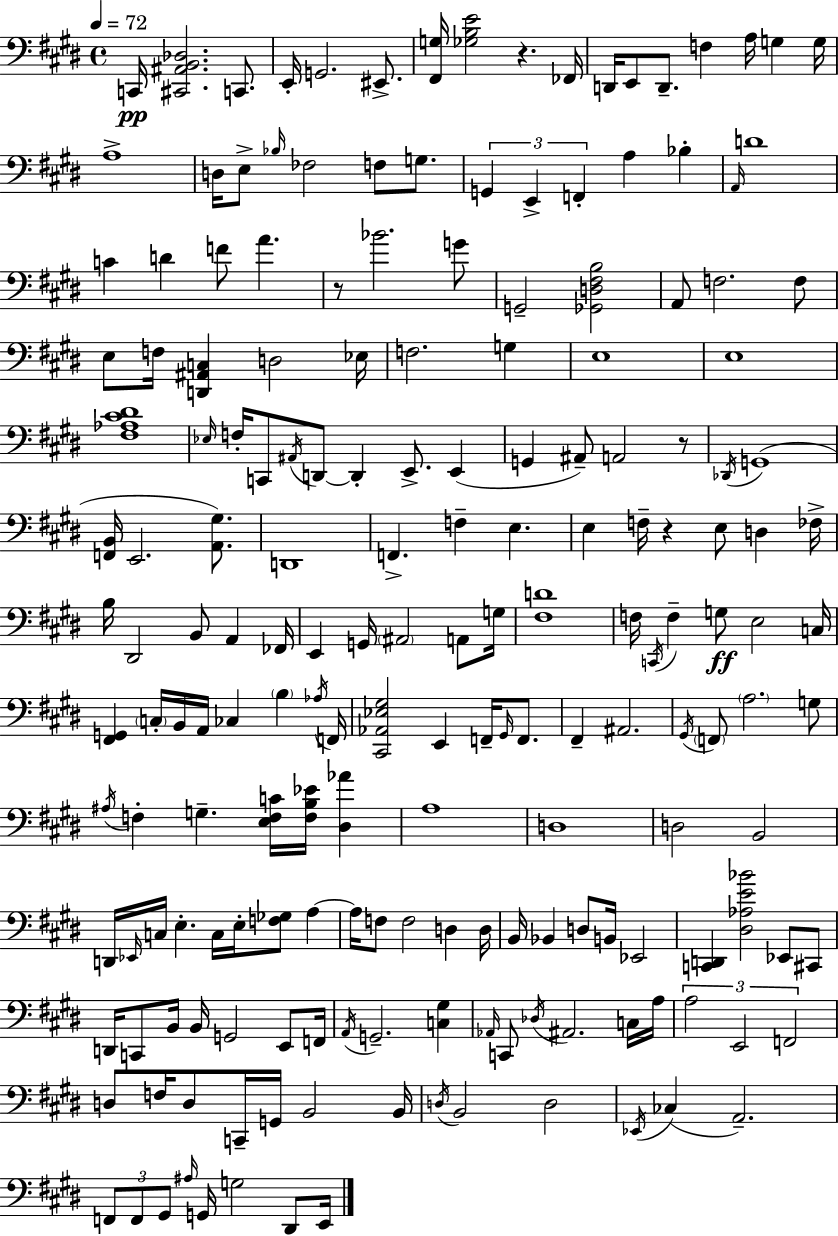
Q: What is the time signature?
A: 4/4